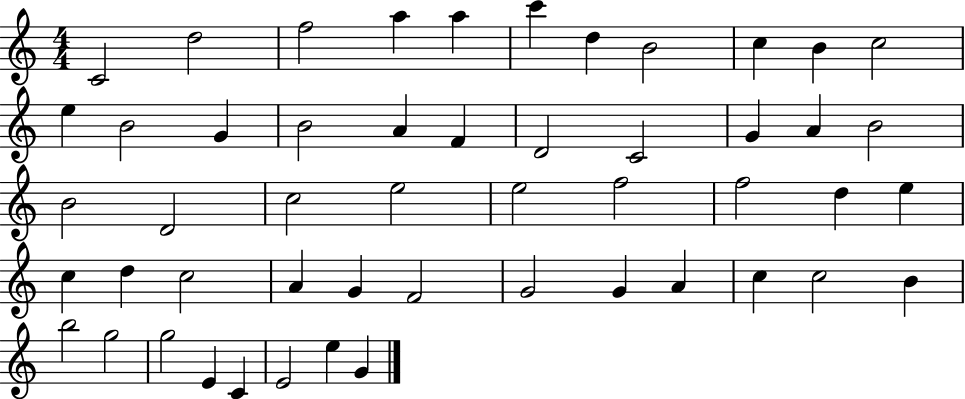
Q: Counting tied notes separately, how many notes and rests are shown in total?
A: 51